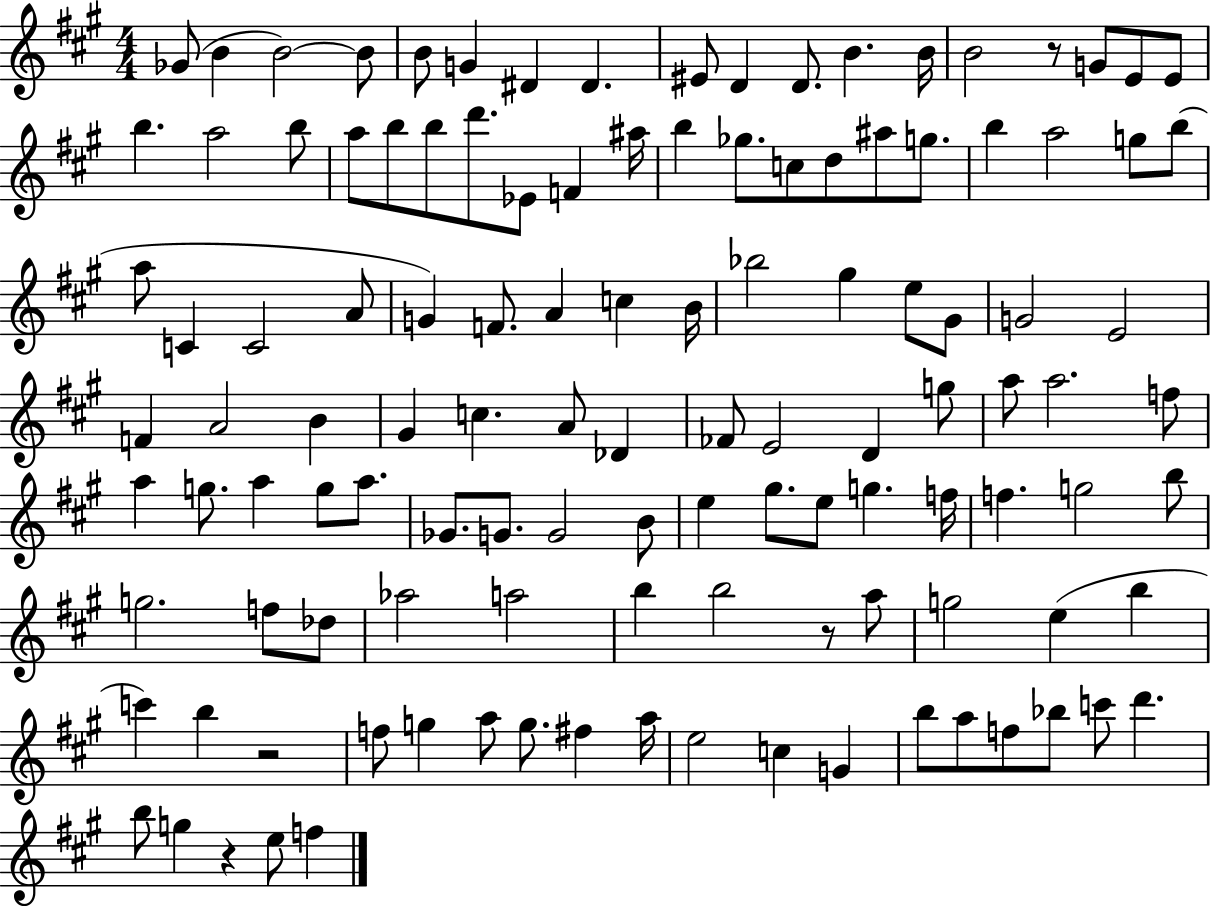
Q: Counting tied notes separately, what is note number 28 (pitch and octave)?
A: B5